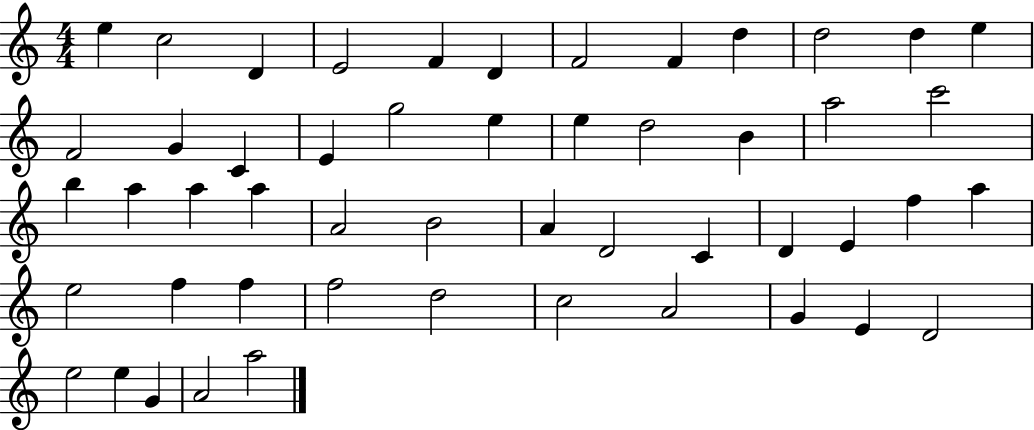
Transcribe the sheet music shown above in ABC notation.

X:1
T:
M:4/4
L:1/8
K:C
e2 c4 D2 | E4 F2 D2 | F4 F2 d2 | d4 d2 e2 |
F4 G2 C2 | E2 g4 e2 | e2 d4 B2 | a4 c'4 |
b2 a2 a2 a2 | A4 B4 | A2 D4 C2 | D2 E2 f2 a2 |
e4 f2 f2 | f4 d4 | c4 A4 | G2 E2 D4 |
e4 e2 G2 | A4 a4 |]